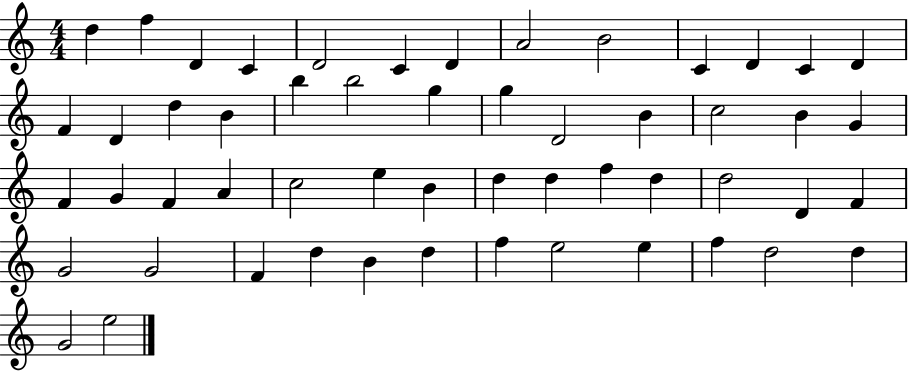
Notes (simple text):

D5/q F5/q D4/q C4/q D4/h C4/q D4/q A4/h B4/h C4/q D4/q C4/q D4/q F4/q D4/q D5/q B4/q B5/q B5/h G5/q G5/q D4/h B4/q C5/h B4/q G4/q F4/q G4/q F4/q A4/q C5/h E5/q B4/q D5/q D5/q F5/q D5/q D5/h D4/q F4/q G4/h G4/h F4/q D5/q B4/q D5/q F5/q E5/h E5/q F5/q D5/h D5/q G4/h E5/h